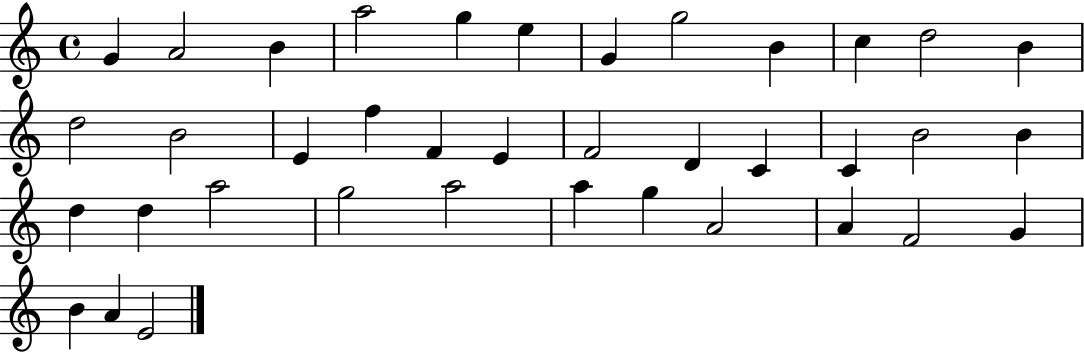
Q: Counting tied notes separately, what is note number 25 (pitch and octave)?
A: D5